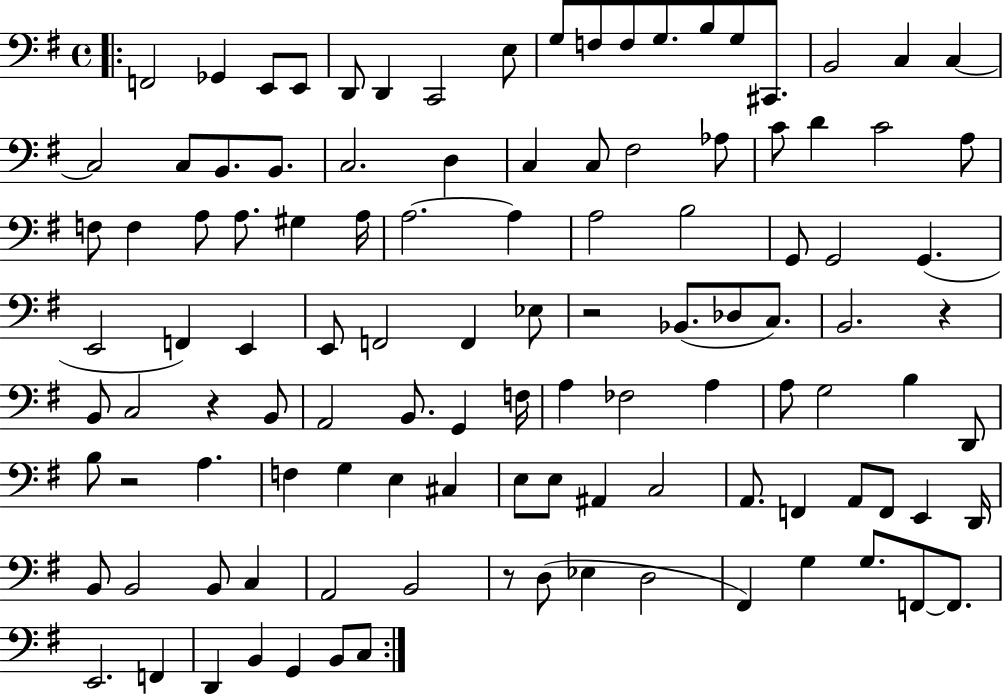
X:1
T:
M:C
L:1/8
K:G clef=bass
|: =F,,4 _G,,2 E,, E,, | D,, D,,2 C,,4 E, | G, =F, =F, G,3/2 B, G, ^C,,3/2 | B,,4 C,2 C,2- |
C,4 C, B,,3/2 B,,3/2 | C,6 D,2 | C,2 C, F,4 _A, | C D2 C4 A, |
=F, =F,2 A, A,3/2 ^G,2 A,/2 | A,6- A,2 | A,4 B,4 | G,, G,,4 (G,,3 |
E,,4 =F,,2) E,,2 | E,, =F,,4 =F,,2 _E, | z4 (_B,,3/2 _D, C,3/2) | B,,6 z2 |
B,, C,4 z2 B,, | A,,4 B,,3/2 G,,2 =F,/2 | A,2 _F,4 A,2 | A, G,4 B,2 D,, |
B, z4 A,3 | =F,2 G,2 E,2 ^C,2 | E, E, ^A,,2 C,4 | A,,3/2 =F,,2 A,, =F,, E,,2 D,,/2 |
B,, B,,4 B,, C,2 | A,,4 B,,4 | z (D, _E,2 D,4 | F,,2) G,2 G,3/2 =F,,- =F,,3/2 |
E,,6 =F,,2 | D,,2 B,,2 G,,2 B,, C, :|